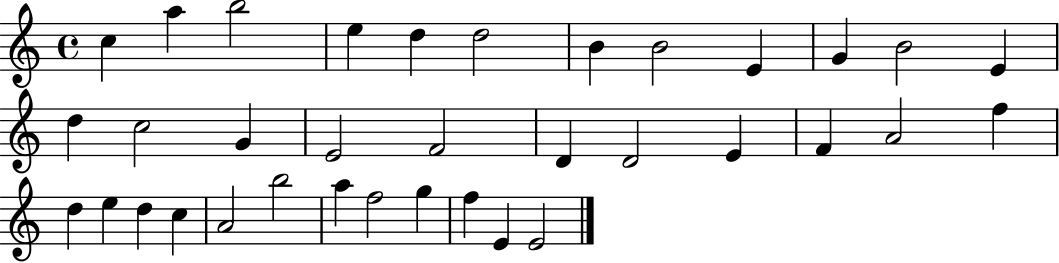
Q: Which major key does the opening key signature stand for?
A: C major